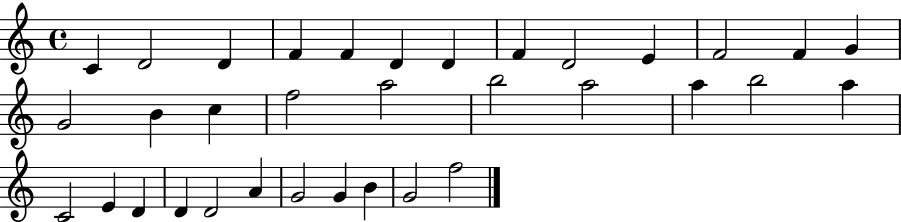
{
  \clef treble
  \time 4/4
  \defaultTimeSignature
  \key c \major
  c'4 d'2 d'4 | f'4 f'4 d'4 d'4 | f'4 d'2 e'4 | f'2 f'4 g'4 | \break g'2 b'4 c''4 | f''2 a''2 | b''2 a''2 | a''4 b''2 a''4 | \break c'2 e'4 d'4 | d'4 d'2 a'4 | g'2 g'4 b'4 | g'2 f''2 | \break \bar "|."
}